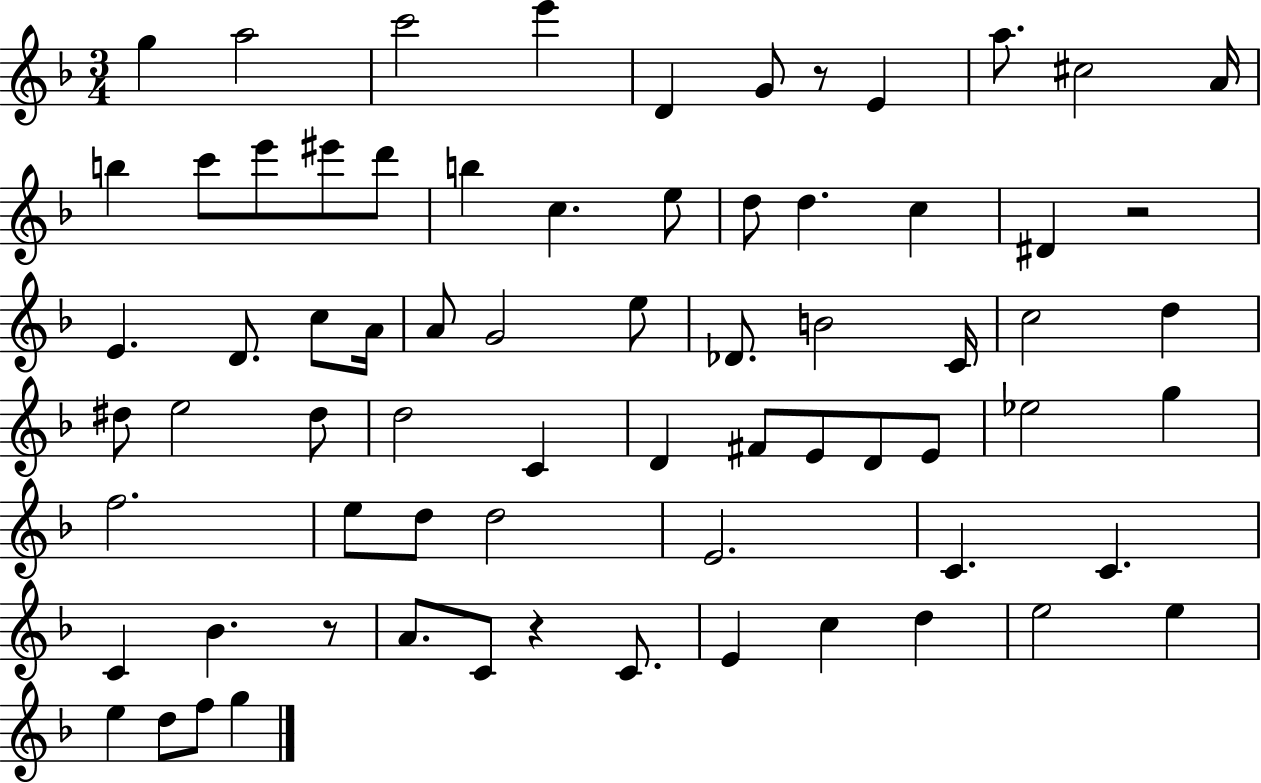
G5/q A5/h C6/h E6/q D4/q G4/e R/e E4/q A5/e. C#5/h A4/s B5/q C6/e E6/e E#6/e D6/e B5/q C5/q. E5/e D5/e D5/q. C5/q D#4/q R/h E4/q. D4/e. C5/e A4/s A4/e G4/h E5/e Db4/e. B4/h C4/s C5/h D5/q D#5/e E5/h D#5/e D5/h C4/q D4/q F#4/e E4/e D4/e E4/e Eb5/h G5/q F5/h. E5/e D5/e D5/h E4/h. C4/q. C4/q. C4/q Bb4/q. R/e A4/e. C4/e R/q C4/e. E4/q C5/q D5/q E5/h E5/q E5/q D5/e F5/e G5/q